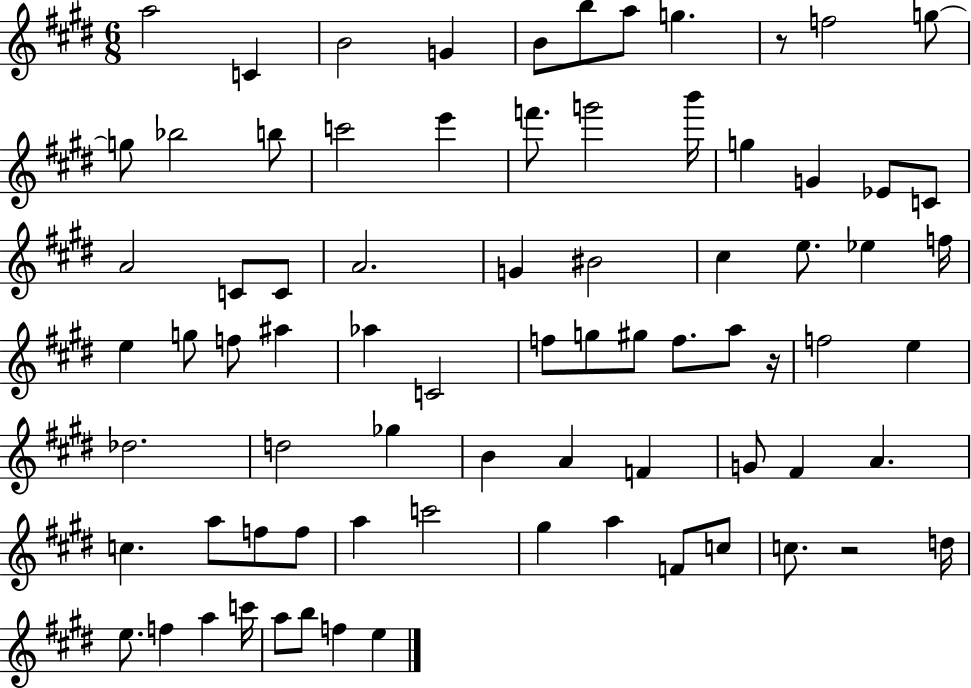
A5/h C4/q B4/h G4/q B4/e B5/e A5/e G5/q. R/e F5/h G5/e G5/e Bb5/h B5/e C6/h E6/q F6/e. G6/h B6/s G5/q G4/q Eb4/e C4/e A4/h C4/e C4/e A4/h. G4/q B#4/h C#5/q E5/e. Eb5/q F5/s E5/q G5/e F5/e A#5/q Ab5/q C4/h F5/e G5/e G#5/e F5/e. A5/e R/s F5/h E5/q Db5/h. D5/h Gb5/q B4/q A4/q F4/q G4/e F#4/q A4/q. C5/q. A5/e F5/e F5/e A5/q C6/h G#5/q A5/q F4/e C5/e C5/e. R/h D5/s E5/e. F5/q A5/q C6/s A5/e B5/e F5/q E5/q